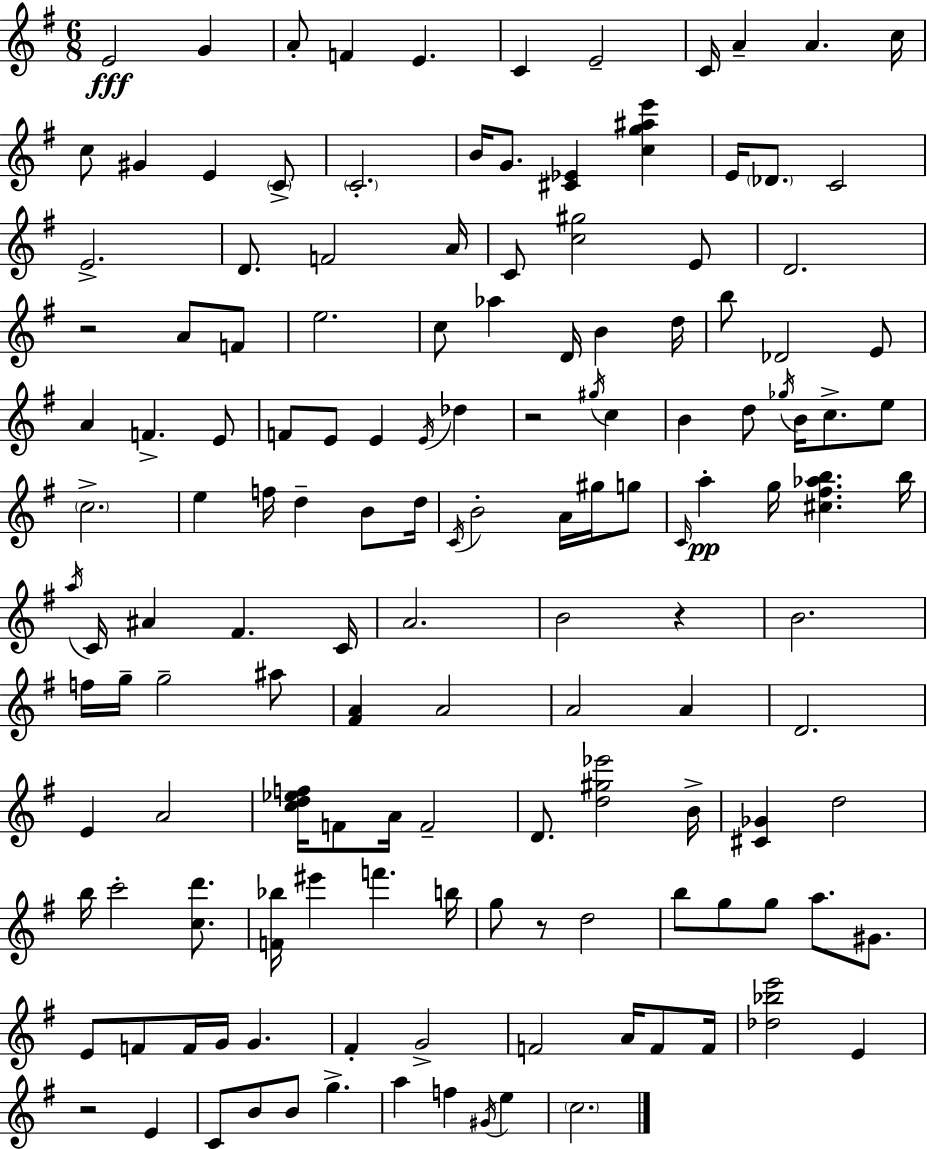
{
  \clef treble
  \numericTimeSignature
  \time 6/8
  \key g \major
  e'2\fff g'4 | a'8-. f'4 e'4. | c'4 e'2-- | c'16 a'4-- a'4. c''16 | \break c''8 gis'4 e'4 \parenthesize c'8-> | \parenthesize c'2.-. | b'16 g'8. <cis' ees'>4 <c'' g'' ais'' e'''>4 | e'16 \parenthesize des'8. c'2 | \break e'2.-> | d'8. f'2 a'16 | c'8 <c'' gis''>2 e'8 | d'2. | \break r2 a'8 f'8 | e''2. | c''8 aes''4 d'16 b'4 d''16 | b''8 des'2 e'8 | \break a'4 f'4.-> e'8 | f'8 e'8 e'4 \acciaccatura { e'16 } des''4 | r2 \acciaccatura { gis''16 } c''4 | b'4 d''8 \acciaccatura { ges''16 } b'16 c''8.-> e''8 | \break \parenthesize c''2.-> | e''4 f''16 d''4-- b'8 d''16 | \acciaccatura { c'16 } b'2-. a'16 gis''16 g''8 | \grace { c'16 } a''4-.\pp g''16 <cis'' fis'' aes'' b''>4. b''16 | \break \acciaccatura { a''16 } c'16 ais'4 fis'4. c'16 | a'2. | b'2 r4 | b'2. | \break f''16 g''16-- g''2-- ais''8 | <fis' a'>4 a'2 | a'2 a'4 | d'2. | \break e'4 a'2 | <c'' d'' ees'' f''>16 f'8 a'16 f'2-- | d'8. <d'' gis'' ees'''>2 b'16-> | <cis' ges'>4 d''2 | \break b''16 c'''2-. <c'' d'''>8. | <f' bes''>16 eis'''4 f'''4. b''16 | g''8 r8 d''2 | b''8 g''8 g''8 a''8. gis'8. | \break e'8 f'8 f'16 g'16 g'4. | fis'4-. g'2-> | f'2 a'16 f'8 f'16 | <des'' bes'' e'''>2 e'4 | \break r2 e'4 | c'8 b'8 b'8 g''4.-> | a''4 f''4 \acciaccatura { gis'16 } e''4 | \parenthesize c''2. | \break \bar "|."
}